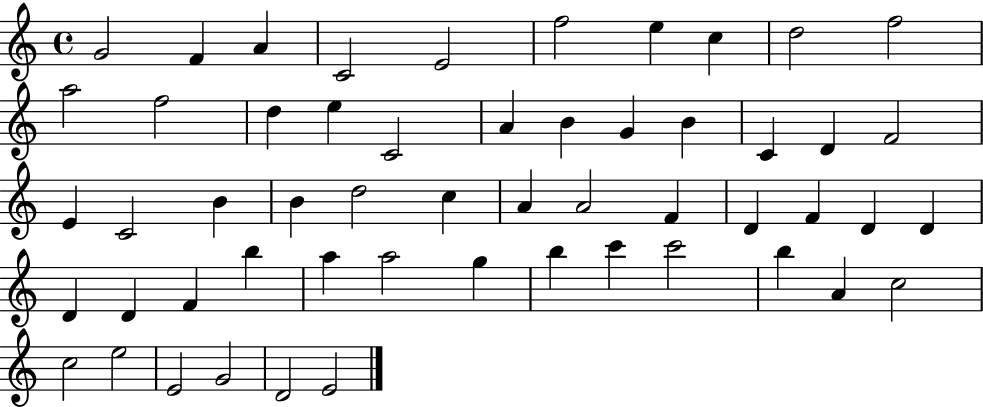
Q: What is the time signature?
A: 4/4